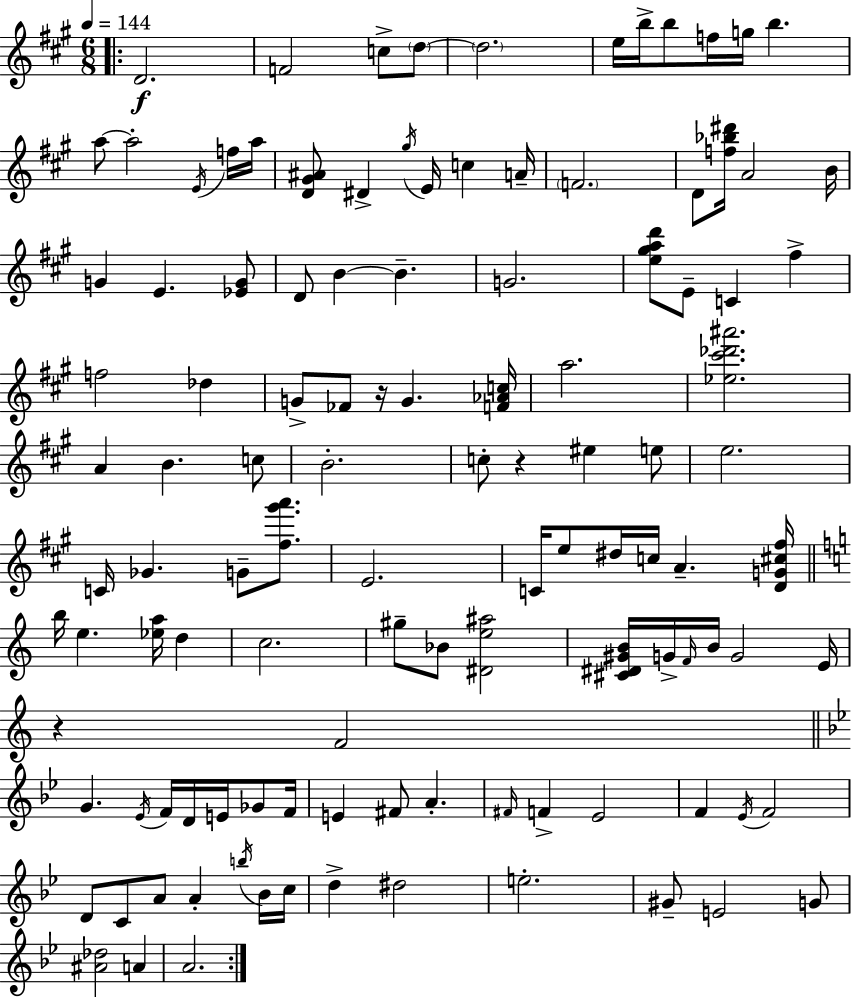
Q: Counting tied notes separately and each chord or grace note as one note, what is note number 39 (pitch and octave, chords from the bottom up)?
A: F5